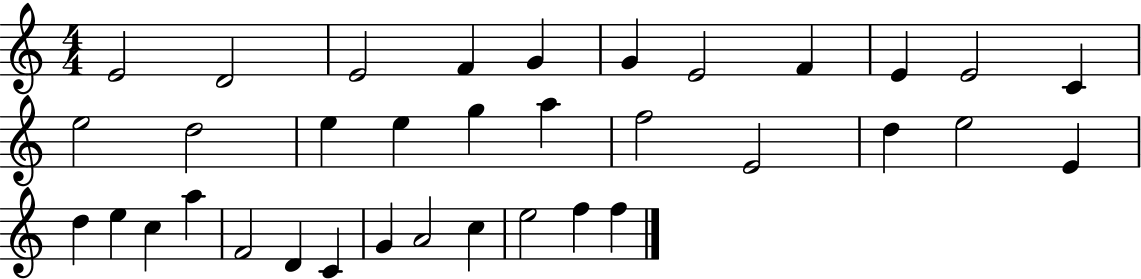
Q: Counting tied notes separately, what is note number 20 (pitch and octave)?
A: D5